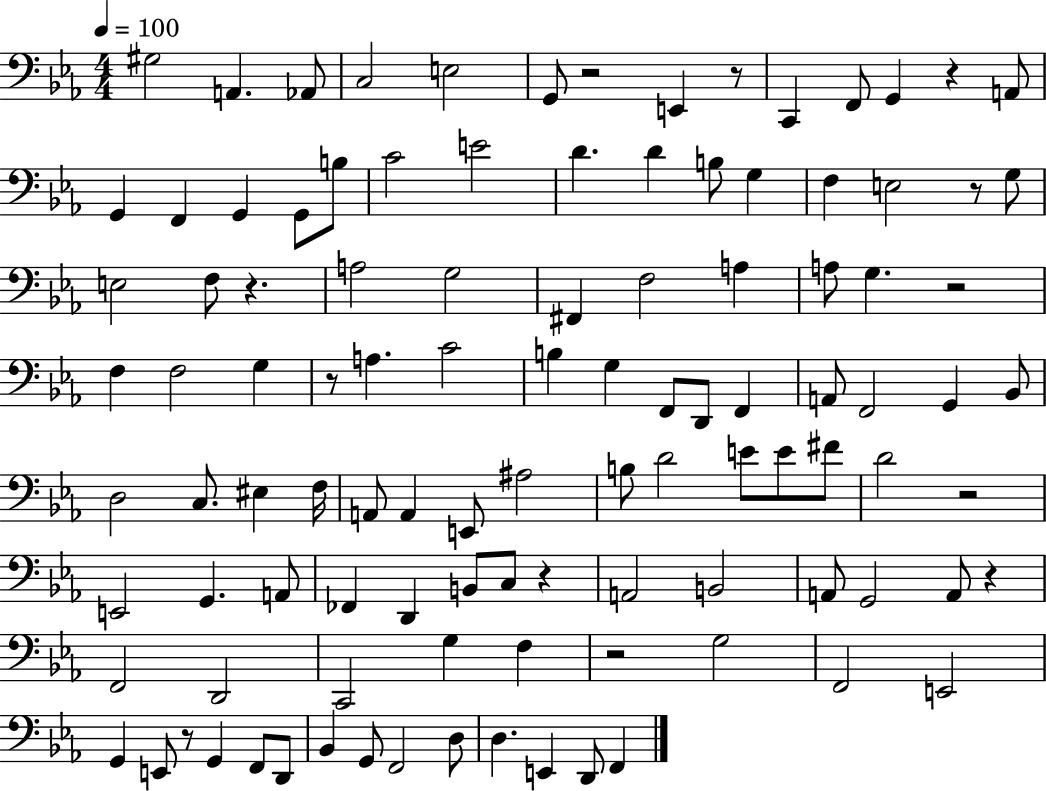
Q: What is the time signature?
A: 4/4